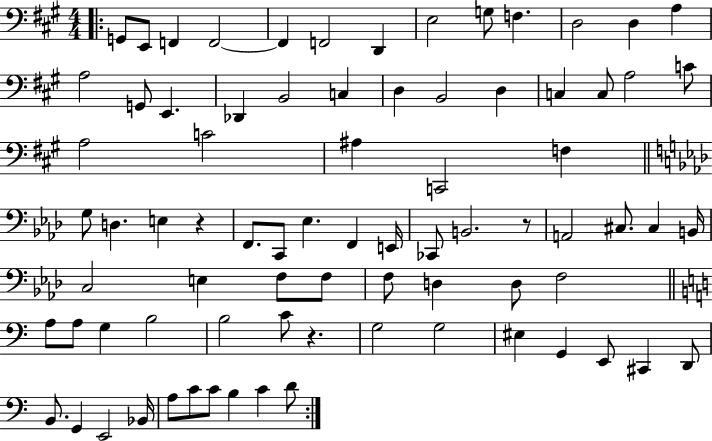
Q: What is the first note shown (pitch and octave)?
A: G2